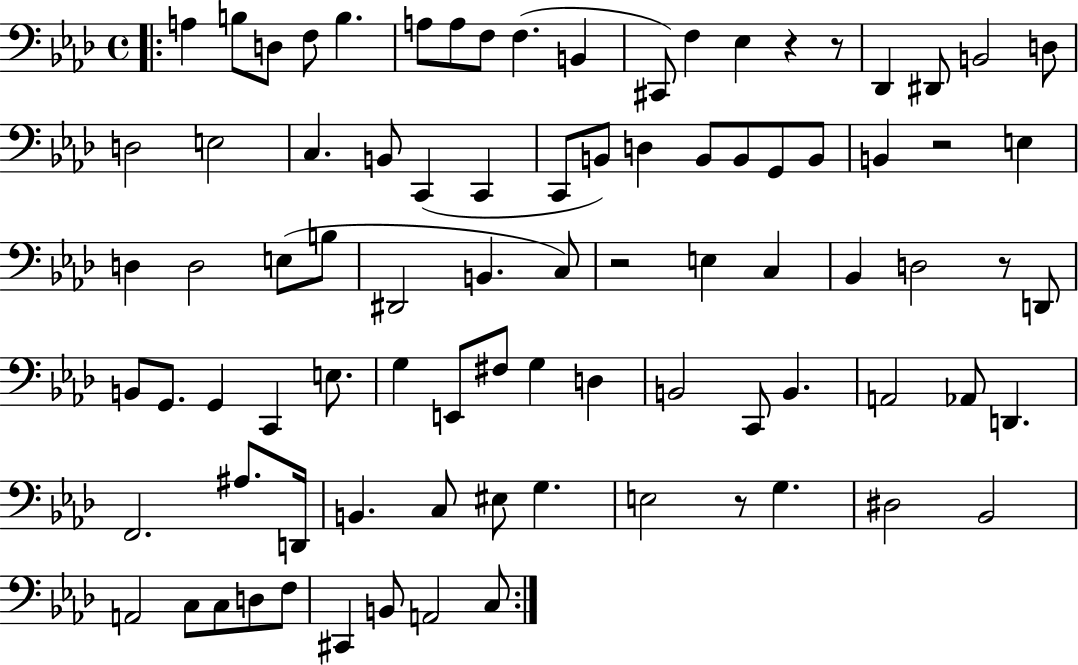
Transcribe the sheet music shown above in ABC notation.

X:1
T:
M:C
L:1/8
K:Ab clef=bass
|: =A,2 =B, =D, F, =B,3 | =A, =A, F, (F,3 =B,,2 | ^C,,) F,2 E,2 z2 z | D,,2 ^D,, =B,,4 =D, |
=D,4 =E,4 | C,3 =B,, (C,,2 C,,2 | C,, =B,,) =D,2 =B,, =B,, G,, =B,, | =B,,2 z4 =E,2 |
=D,2 =D,4 (=E, =B, | ^D,,4 =B,,3 C,) | z4 =E,2 C,2 | B,,2 =D,4 z =D,, |
=B,, G,,3/2 G,,2 C,,2 =E,3/2 | G,2 =E,, ^F, G,2 =D,2 | =B,,4 C,, =B,,3 | =A,,4 _A,, =D,,3 |
F,,6 ^A,3/2 =D,,/2 | =B,,3 C, ^E, G,3 | =E,4 z G,3 | ^D,4 B,,4 |
=A,,4 C, C, =D, F, | ^C,,2 =B,, =A,,4 =C, :|